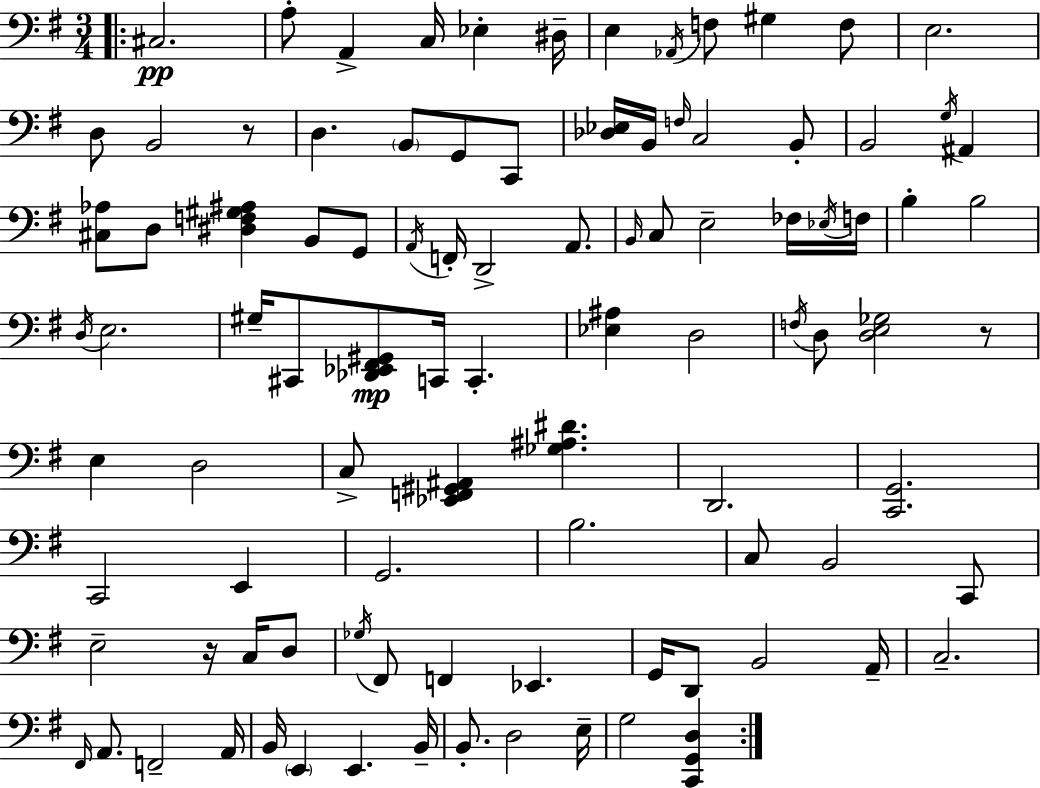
C#3/h. A3/e A2/q C3/s Eb3/q D#3/s E3/q {Ab2/s} F3/e G#3/q F3/e E3/h. D3/e B2/h R/e D3/q. B2/e G2/e C2/e [Db3,Eb3]/s B2/s {F3/s} C3/h B2/e B2/h {G3/s} A#2/q [C#3,Ab3]/e D3/e [D#3,F3,G#3,A#3]/q B2/e G2/e {A2/s} F2/s D2/h A2/e. {B2/s} C3/e E3/h Fb3/s {Eb3/s} F3/s B3/q B3/h {D3/s} E3/h. G#3/s C#2/e [Db2,Eb2,F#2,G#2]/e C2/s C2/q. [Eb3,A#3]/q D3/h {F3/s} D3/e [D3,E3,Gb3]/h R/e E3/q D3/h C3/e [Eb2,F2,G#2,A#2]/q [Gb3,A#3,D#4]/q. D2/h. [C2,G2]/h. C2/h E2/q G2/h. B3/h. C3/e B2/h C2/e E3/h R/s C3/s D3/e {Gb3/s} F#2/e F2/q Eb2/q. G2/s D2/e B2/h A2/s C3/h. {F#2/s} A2/e. F2/h A2/s B2/s E2/q E2/q. B2/s B2/e. D3/h E3/s G3/h [C2,G2,D3]/q